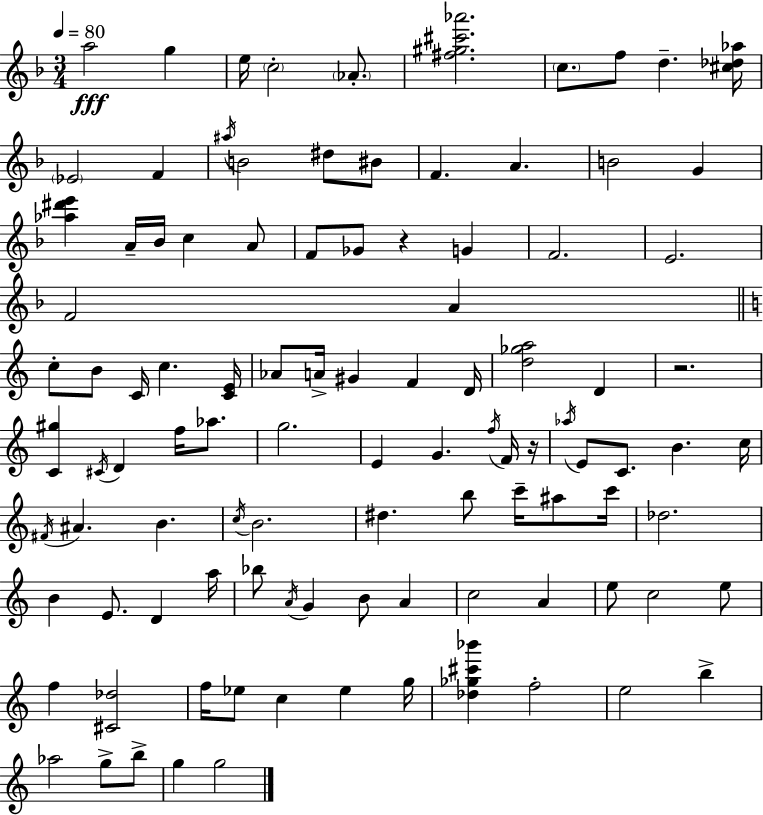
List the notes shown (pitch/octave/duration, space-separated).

A5/h G5/q E5/s C5/h Ab4/e. [F#5,G#5,C#6,Ab6]/h. C5/e. F5/e D5/q. [C#5,Db5,Ab5]/s Eb4/h F4/q {A#5/s} B4/h D#5/e B#4/e F4/q. A4/q. B4/h G4/q [Ab5,D#6,E6]/q A4/s Bb4/s C5/q A4/e F4/e Gb4/e R/q G4/q F4/h. E4/h. F4/h A4/q C5/e B4/e C4/s C5/q. [C4,E4]/s Ab4/e A4/s G#4/q F4/q D4/s [D5,Gb5,A5]/h D4/q R/h. [C4,G#5]/q {C#4/s} D4/q F5/s Ab5/e. G5/h. E4/q G4/q. {F5/s} F4/s R/s {Ab5/s} E4/e C4/e. B4/q. C5/s {F#4/s} A#4/q. B4/q. {C5/s} B4/h. D#5/q. B5/e C6/s A#5/e C6/s Db5/h. B4/q E4/e. D4/q A5/s Bb5/e {A4/s} G4/q B4/e A4/q C5/h A4/q E5/e C5/h E5/e F5/q [C#4,Db5]/h F5/s Eb5/e C5/q Eb5/q G5/s [Db5,Gb5,C#6,Bb6]/q F5/h E5/h B5/q Ab5/h G5/e B5/e G5/q G5/h